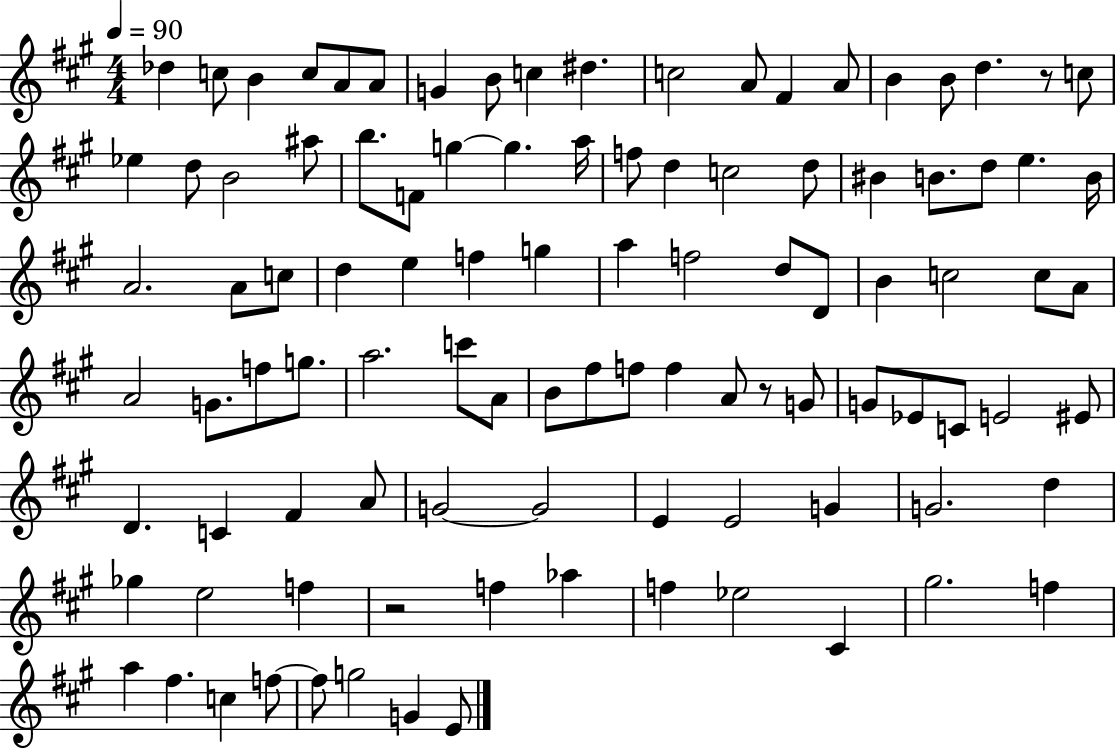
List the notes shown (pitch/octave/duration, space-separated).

Db5/q C5/e B4/q C5/e A4/e A4/e G4/q B4/e C5/q D#5/q. C5/h A4/e F#4/q A4/e B4/q B4/e D5/q. R/e C5/e Eb5/q D5/e B4/h A#5/e B5/e. F4/e G5/q G5/q. A5/s F5/e D5/q C5/h D5/e B#4/q B4/e. D5/e E5/q. B4/s A4/h. A4/e C5/e D5/q E5/q F5/q G5/q A5/q F5/h D5/e D4/e B4/q C5/h C5/e A4/e A4/h G4/e. F5/e G5/e. A5/h. C6/e A4/e B4/e F#5/e F5/e F5/q A4/e R/e G4/e G4/e Eb4/e C4/e E4/h E#4/e D4/q. C4/q F#4/q A4/e G4/h G4/h E4/q E4/h G4/q G4/h. D5/q Gb5/q E5/h F5/q R/h F5/q Ab5/q F5/q Eb5/h C#4/q G#5/h. F5/q A5/q F#5/q. C5/q F5/e F5/e G5/h G4/q E4/e